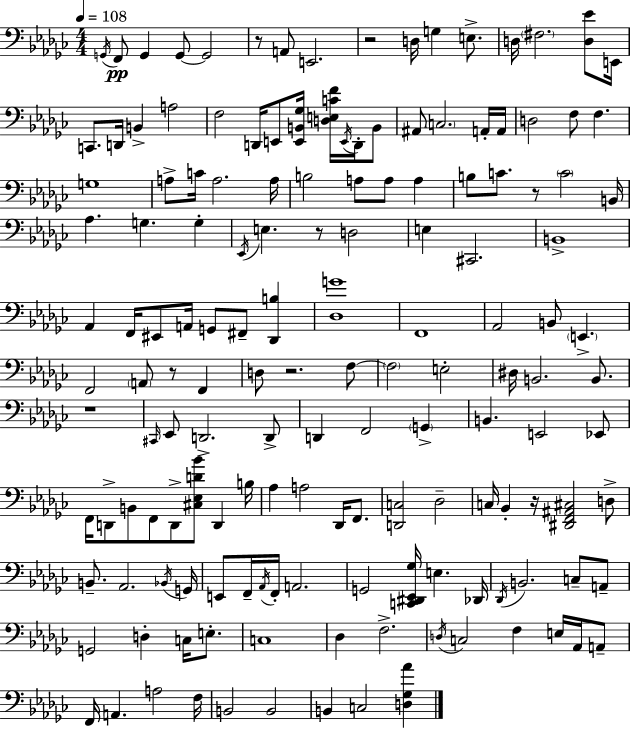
X:1
T:
M:4/4
L:1/8
Q:1/4=108
K:Ebm clef=bass
{/=G,,/2} !pp!F,, =G,,2 =G,,- =G,,4 | z =A,, =E,,6 | z4 =D,/2 =G,2 !accent!=E,3/2 | =D,/2 ^F,6 [=D,E] =E,,/2 |
=C,,3/2 =D,,/2 !accent!=B,,2 =A,4 | F,4 =D,,/2 =E,, [=E,,=B,,G,]/2 [=D,=E,=CF]/2 {/=E,,/2} .=D,,/2 =B,, | ^A,, =C,6 .=A,,/2 =A,,/2 | =D,4 F, F,3 |
=G,8 | !accent!=A, =C/2 =A,6 =A,/2 | =B,4 =A, =A, =A,2 | =B, =C3/2 z =C4 =B,,/2 |
A,3 =G,3 .=G,2 | {/E,,/2} =E,3 z =D,4 | =E,2 ^C,,6 | !accent!=B,,8 |
A,,2 F,,/2 ^E,, =A,,/2 =G,, !tenuto!^F,, [D,,=B,]2 | [D,=G]8 | F,,8 | A,,4 =B,, !accent!=E,,3 |
F,,4 =A,, z F,,2 | =D, z6 F,- | F,4 .=E,4 | ^D,/2 =B,,6 =B,,3/2 |
z8 | {^C,,/2} E,, !accent!=D,,6 !accent!=D,, | =D,,2 F,,4 !accent!=G,,2 | =B,,3 =E,,4 _E,, |
F,,/2 !accent!=D,, =B,, F,, !accent!=D,, [^C,E,=D_B] =D,,2 =B,/2 | A,2 =A,4 D,,/2 F,,3/2 | [=D,,=C,]4 !tenuto!_D,4 | =C,/2 .B,,2 z/2 [^D,,F,,^A,,^C,]4 !accent!=D, |
!tenuto!=B,,3/2 A,,6 {/_B,,/2} =G,,/2 | =E,, !tenuto!F,,/2 {/A,,/2} .F,,/2 =A,,6 | =G,,4 [=C,,^D,,E,,_G,]/2 =E,3 _D,,/2 | {/D,,/2} =B,,6 !tenuto!=C, !tenuto!=A,, |
=G,,4 .=D,2 =C,/2 .=E,3/2 | =C,8 | D,2 !accent!F,6 | {/=D,/2} =C,4 F,2 =E,/2 A,,/2 !tenuto!=A,, |
F,,/2 =A,,3 =A,4 F,/2 | =B,,4 =B,,4 | =B,,2 =C,4 [=D,G,A]2 |]